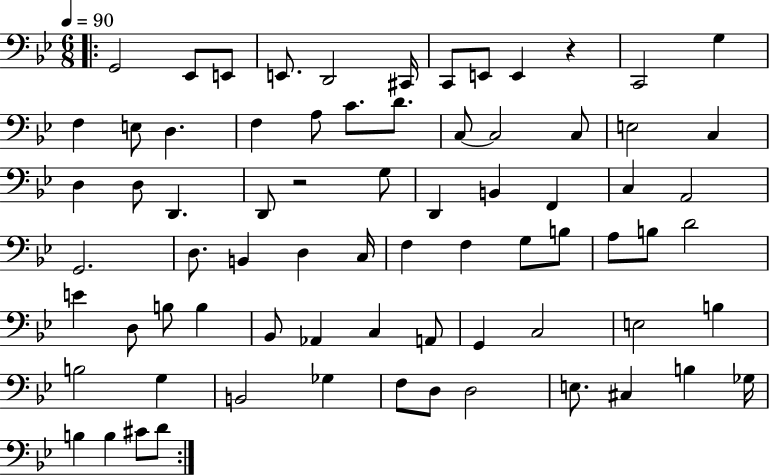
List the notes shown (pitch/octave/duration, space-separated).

G2/h Eb2/e E2/e E2/e. D2/h C#2/s C2/e E2/e E2/q R/q C2/h G3/q F3/q E3/e D3/q. F3/q A3/e C4/e. D4/e. C3/e C3/h C3/e E3/h C3/q D3/q D3/e D2/q. D2/e R/h G3/e D2/q B2/q F2/q C3/q A2/h G2/h. D3/e. B2/q D3/q C3/s F3/q F3/q G3/e B3/e A3/e B3/e D4/h E4/q D3/e B3/e B3/q Bb2/e Ab2/q C3/q A2/e G2/q C3/h E3/h B3/q B3/h G3/q B2/h Gb3/q F3/e D3/e D3/h E3/e. C#3/q B3/q Gb3/s B3/q B3/q C#4/e D4/e